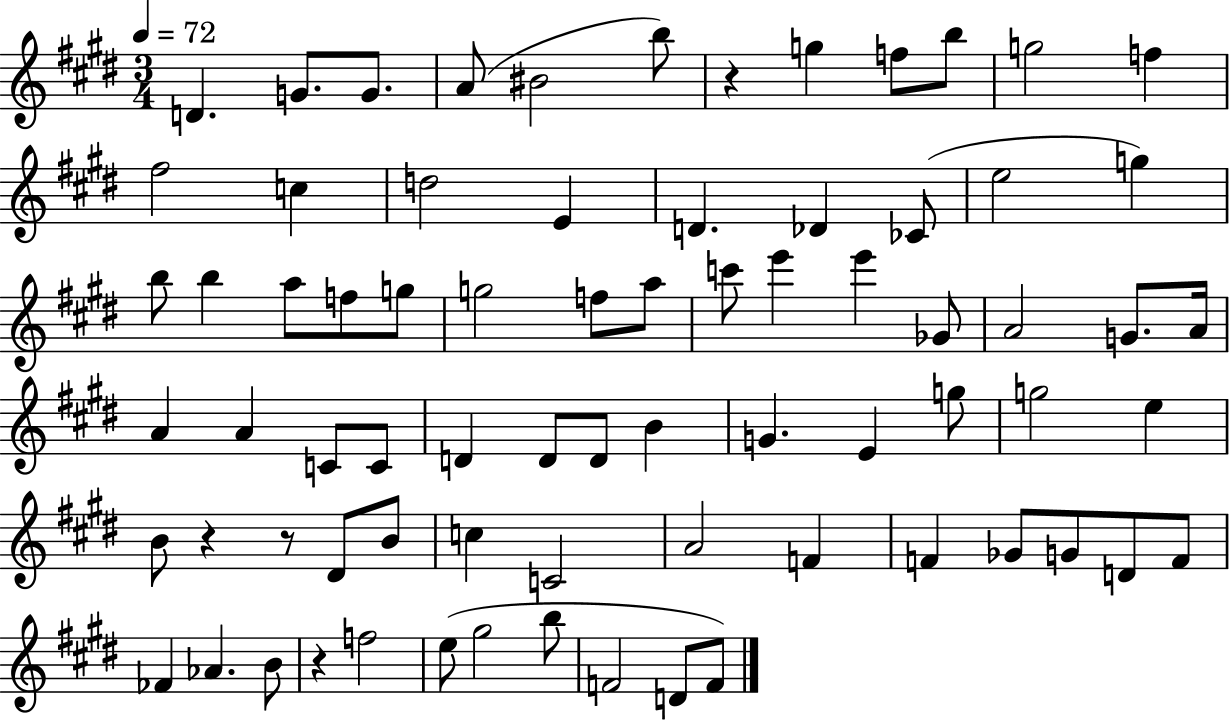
D4/q. G4/e. G4/e. A4/e B#4/h B5/e R/q G5/q F5/e B5/e G5/h F5/q F#5/h C5/q D5/h E4/q D4/q. Db4/q Cb4/e E5/h G5/q B5/e B5/q A5/e F5/e G5/e G5/h F5/e A5/e C6/e E6/q E6/q Gb4/e A4/h G4/e. A4/s A4/q A4/q C4/e C4/e D4/q D4/e D4/e B4/q G4/q. E4/q G5/e G5/h E5/q B4/e R/q R/e D#4/e B4/e C5/q C4/h A4/h F4/q F4/q Gb4/e G4/e D4/e F4/e Fb4/q Ab4/q. B4/e R/q F5/h E5/e G#5/h B5/e F4/h D4/e F4/e